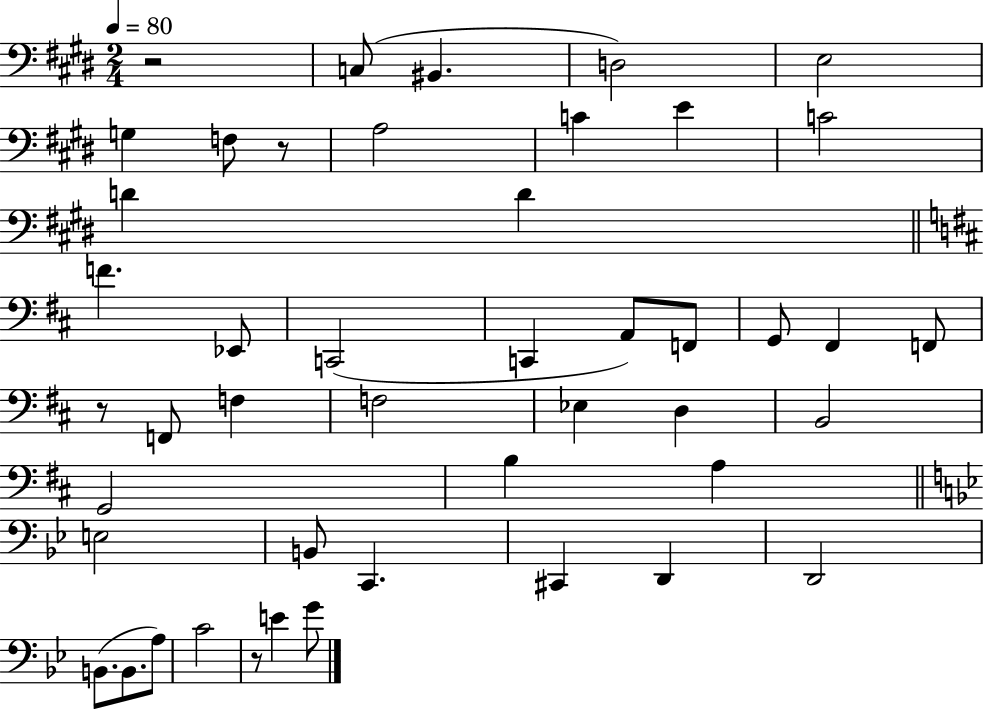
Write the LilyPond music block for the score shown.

{
  \clef bass
  \numericTimeSignature
  \time 2/4
  \key e \major
  \tempo 4 = 80
  r2 | c8( bis,4. | d2) | e2 | \break g4 f8 r8 | a2 | c'4 e'4 | c'2 | \break d'4 d'4 | \bar "||" \break \key d \major f'4. ees,8 | c,2( | c,4 a,8) f,8 | g,8 fis,4 f,8 | \break r8 f,8 f4 | f2 | ees4 d4 | b,2 | \break g,2 | b4 a4 | \bar "||" \break \key bes \major e2 | b,8 c,4. | cis,4 d,4 | d,2 | \break b,8.( b,8. a8) | c'2 | r8 e'4 g'8 | \bar "|."
}